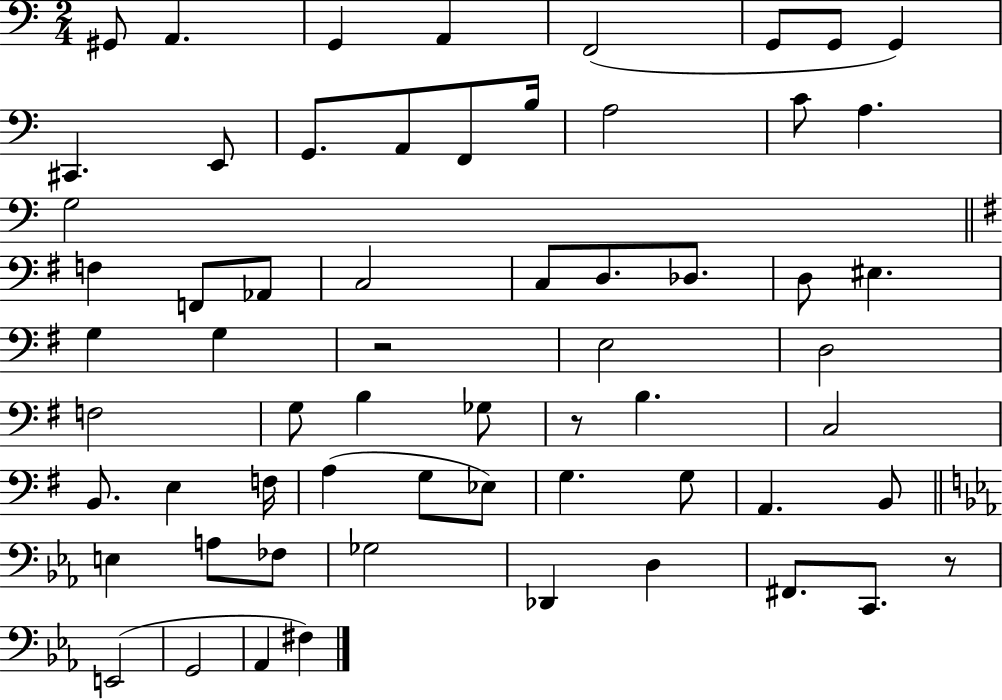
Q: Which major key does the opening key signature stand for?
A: C major